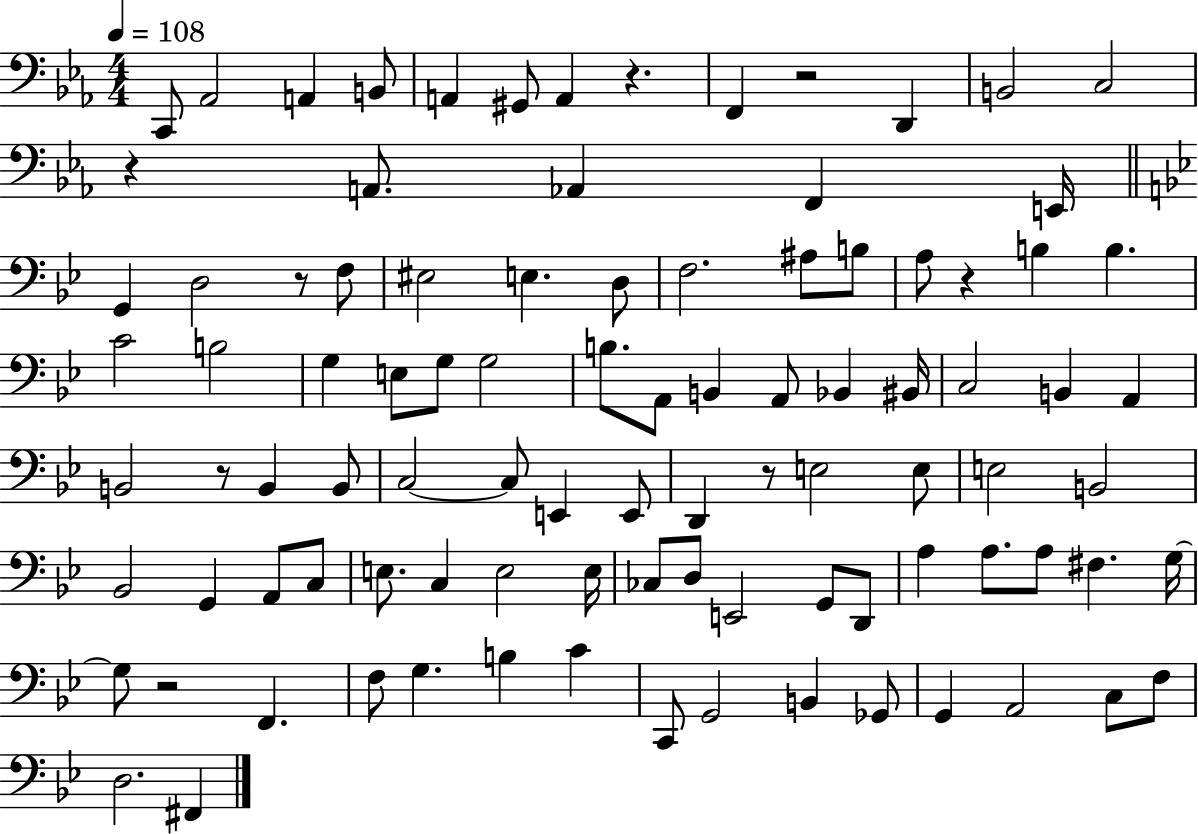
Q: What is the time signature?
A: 4/4